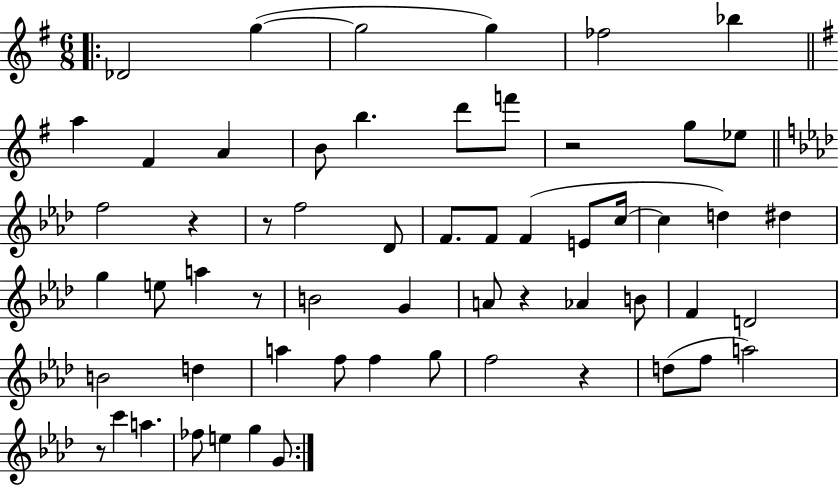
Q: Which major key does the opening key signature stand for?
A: G major